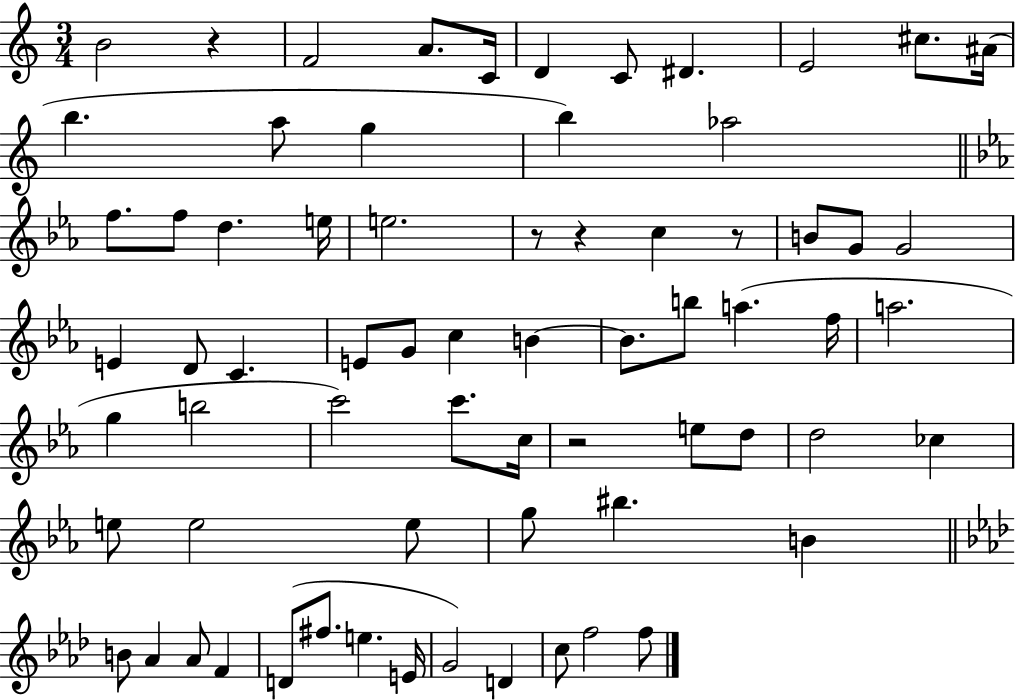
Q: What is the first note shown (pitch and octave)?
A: B4